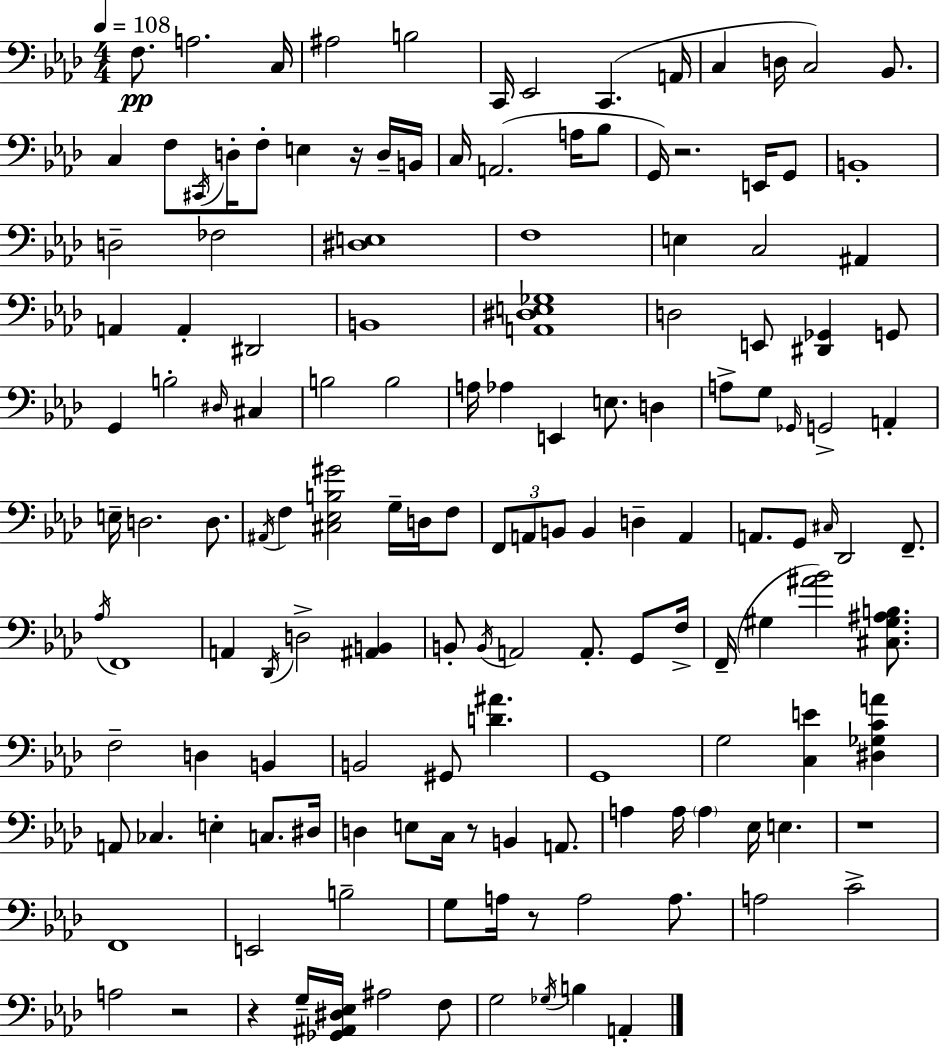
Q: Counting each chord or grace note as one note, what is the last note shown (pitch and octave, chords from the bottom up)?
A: A2